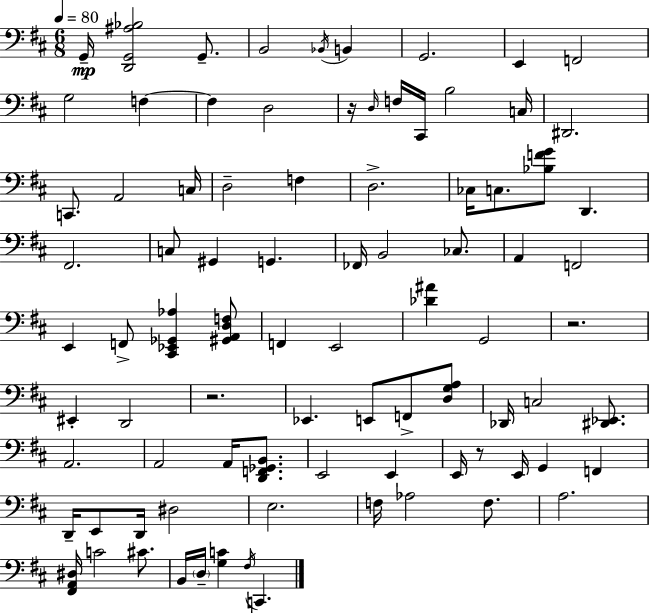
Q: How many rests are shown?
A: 4